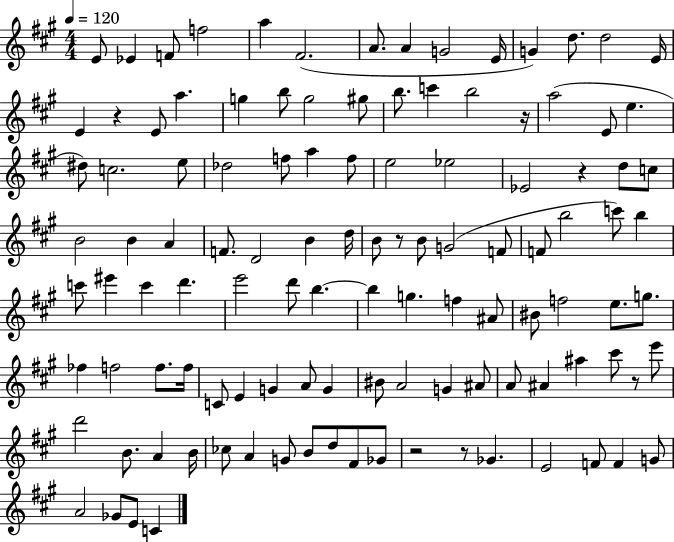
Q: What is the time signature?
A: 4/4